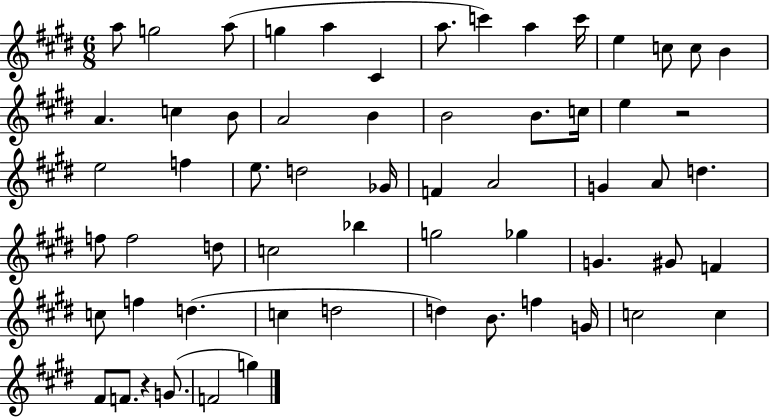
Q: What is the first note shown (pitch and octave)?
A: A5